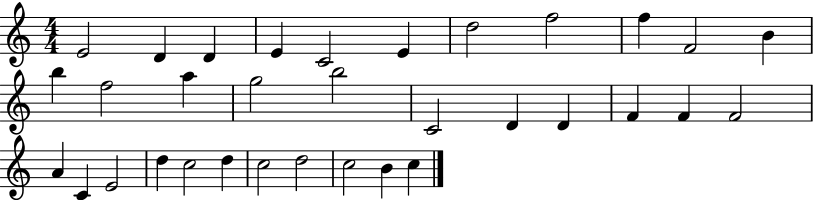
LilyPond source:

{
  \clef treble
  \numericTimeSignature
  \time 4/4
  \key c \major
  e'2 d'4 d'4 | e'4 c'2 e'4 | d''2 f''2 | f''4 f'2 b'4 | \break b''4 f''2 a''4 | g''2 b''2 | c'2 d'4 d'4 | f'4 f'4 f'2 | \break a'4 c'4 e'2 | d''4 c''2 d''4 | c''2 d''2 | c''2 b'4 c''4 | \break \bar "|."
}